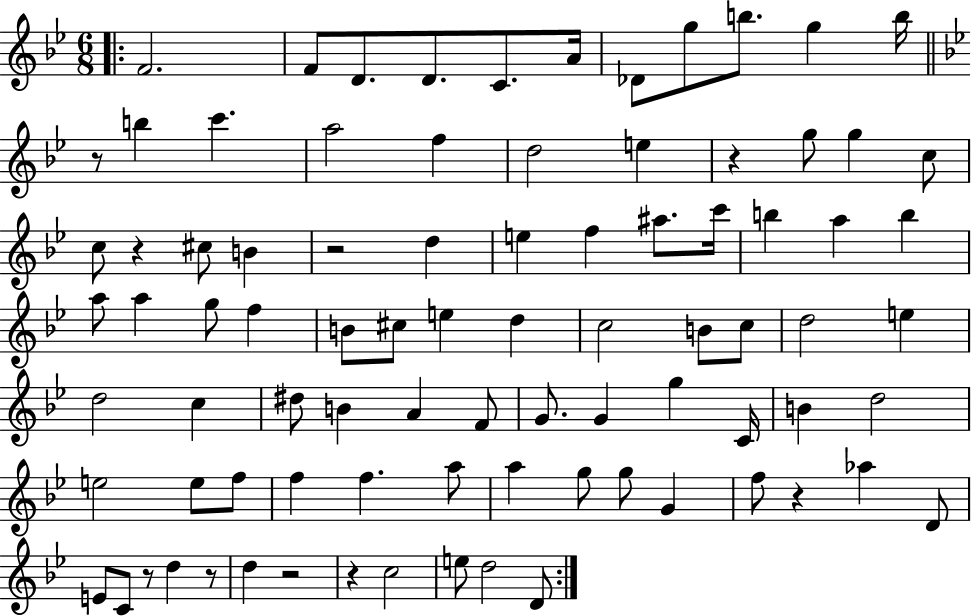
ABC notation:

X:1
T:
M:6/8
L:1/8
K:Bb
|: F6 | F D3/2 D3/2 C3/2 A/2 | _D g =b3/2 g2 =b/2 ||
K:Bb
z =b2 c'3 | a4 f2 | d4 =e2 | z2 g g2 c |
c z2 ^c =B2 | z4 d2 | =e2 f2 ^a3/2 c'/2 | =b2 a2 =b2 |
a a2 g f2 | =B ^c =e2 d2 | c4 =B c | d4 =e2 |
d4 c2 | ^d =B2 A2 F | G3/2 G2 g2 C/2 | =B2 d4 |
=e4 =e f | f2 f3 a | a2 g g G2 | f z2 _a2 D |
=E C z d2 z | d2 z4 | z2 c4 | =e d4 D :|